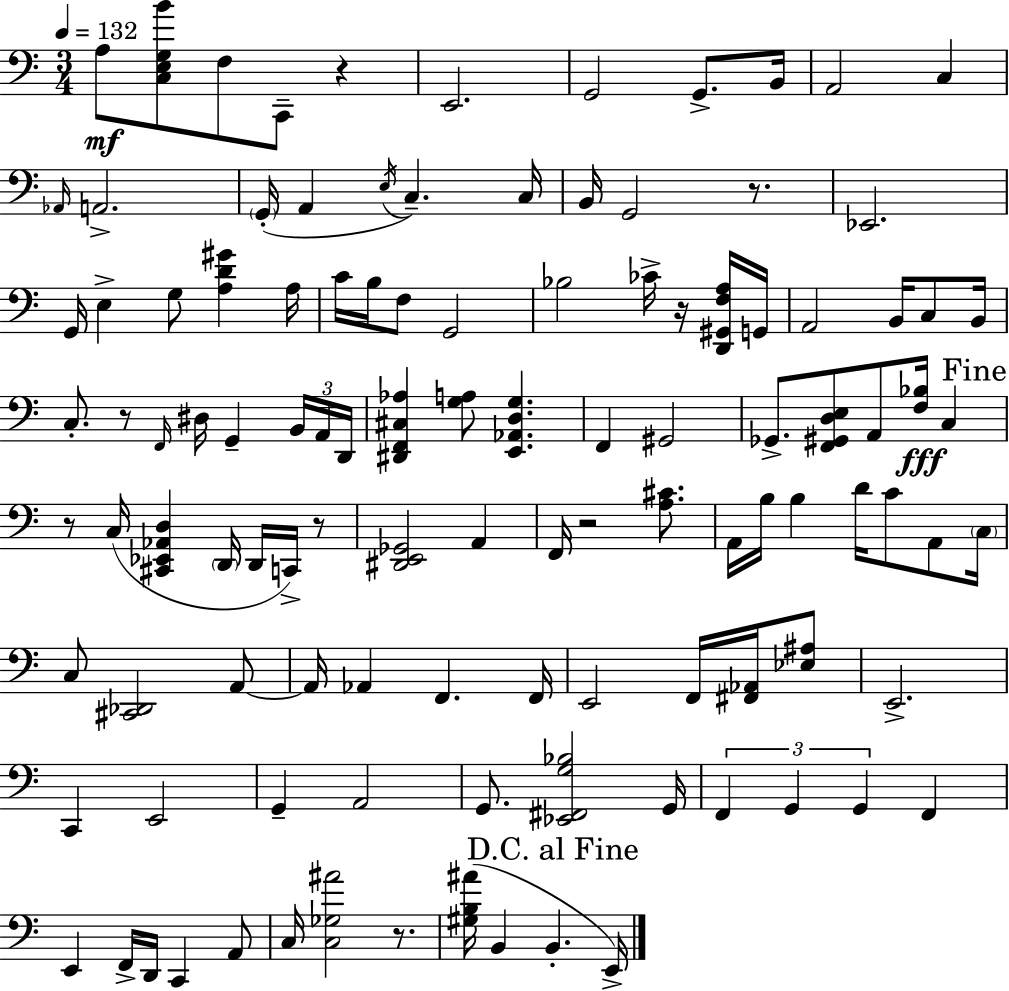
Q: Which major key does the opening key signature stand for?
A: C major